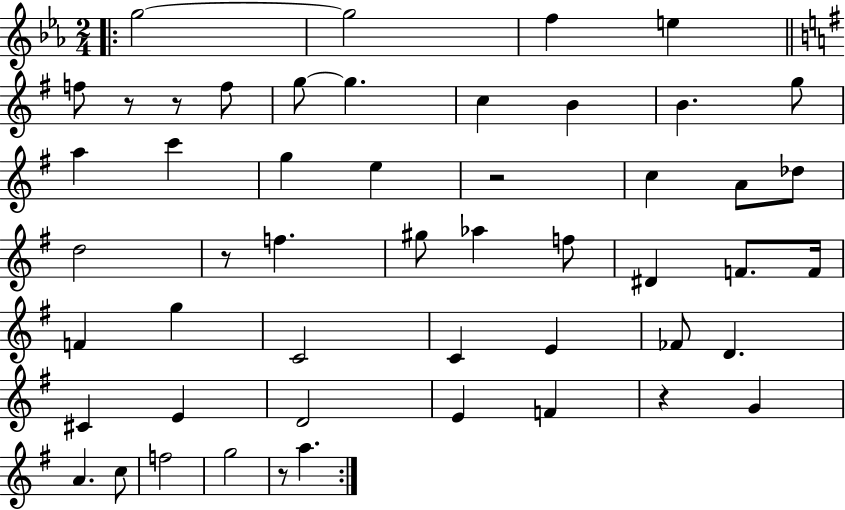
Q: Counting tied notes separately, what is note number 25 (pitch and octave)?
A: D#4